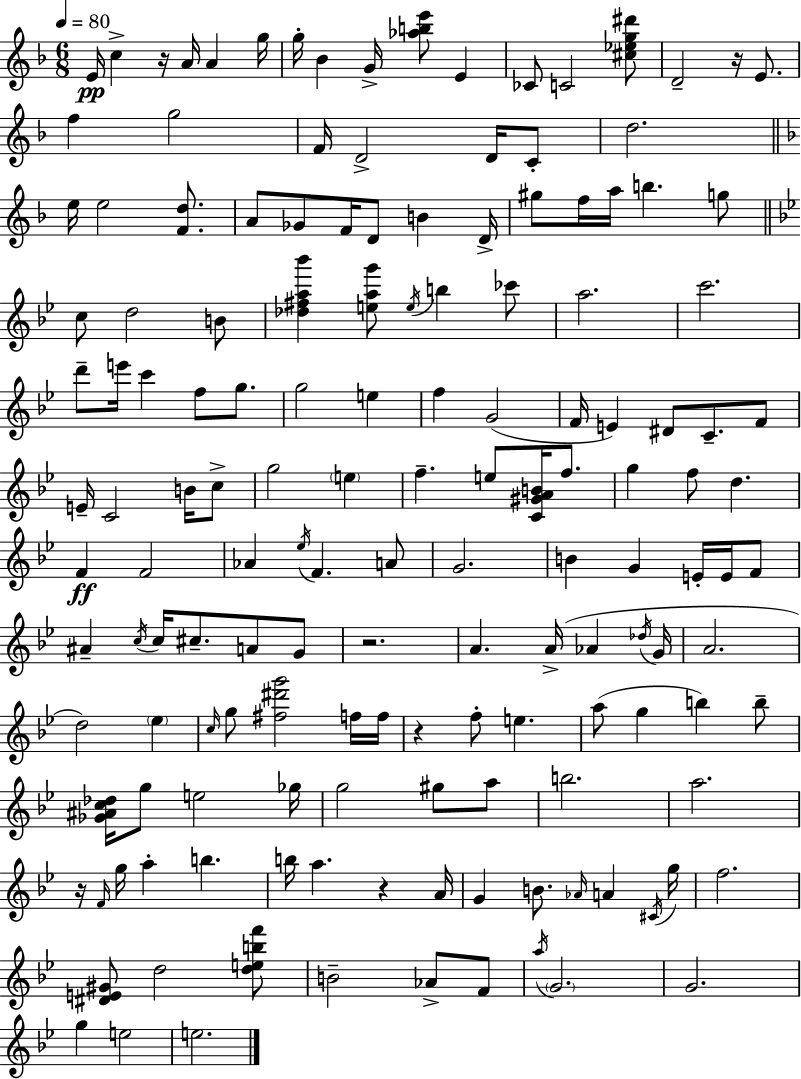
E4/s C5/q R/s A4/s A4/q G5/s G5/s Bb4/q G4/s [Ab5,B5,E6]/e E4/q Cb4/e C4/h [C#5,Eb5,G5,D#6]/e D4/h R/s E4/e. F5/q G5/h F4/s D4/h D4/s C4/e D5/h. E5/s E5/h [F4,D5]/e. A4/e Gb4/e F4/s D4/e B4/q D4/s G#5/e F5/s A5/s B5/q. G5/e C5/e D5/h B4/e [Db5,F#5,A5,Bb6]/q [E5,A5,G6]/e {E5/s} B5/q Cb6/e A5/h. C6/h. D6/e E6/s C6/q F5/e G5/e. G5/h E5/q F5/q G4/h F4/s E4/q D#4/e C4/e. F4/e E4/s C4/h B4/s C5/e G5/h E5/q F5/q. E5/e [C4,G#4,A4,B4]/s F5/e. G5/q F5/e D5/q. F4/q F4/h Ab4/q {Eb5/s} F4/q. A4/e G4/h. B4/q G4/q E4/s E4/s F4/e A#4/q {C5/s} C5/s C#5/e. A4/e G4/e R/h. A4/q. A4/s Ab4/q {Db5/s} G4/s A4/h. D5/h Eb5/q {C5/s} G5/e [F#5,D#6,G6]/h F5/s F5/s R/q F5/e E5/q. A5/e G5/q B5/q B5/e [Gb4,A#4,C5,Db5]/s G5/e E5/h Gb5/s G5/h G#5/e A5/e B5/h. A5/h. R/s {F4/s} G5/s A5/q B5/q. B5/s A5/q. R/q A4/s G4/q B4/e. {Ab4/s} A4/q {C#4/s} G5/s F5/h. [D#4,E4,G#4]/e D5/h [D5,E5,B5,F6]/e B4/h Ab4/e F4/e {A5/s} G4/h. G4/h. G5/q E5/h E5/h.